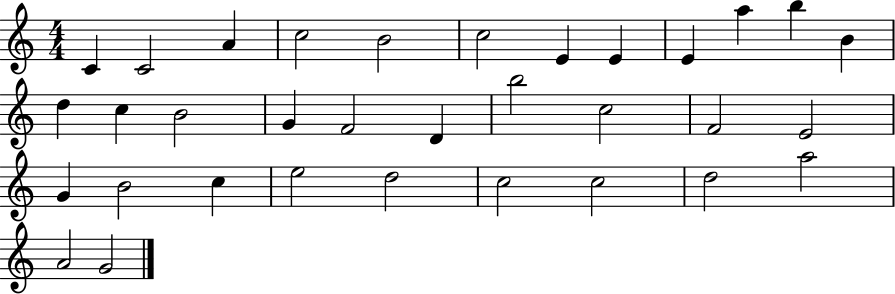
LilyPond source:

{
  \clef treble
  \numericTimeSignature
  \time 4/4
  \key c \major
  c'4 c'2 a'4 | c''2 b'2 | c''2 e'4 e'4 | e'4 a''4 b''4 b'4 | \break d''4 c''4 b'2 | g'4 f'2 d'4 | b''2 c''2 | f'2 e'2 | \break g'4 b'2 c''4 | e''2 d''2 | c''2 c''2 | d''2 a''2 | \break a'2 g'2 | \bar "|."
}